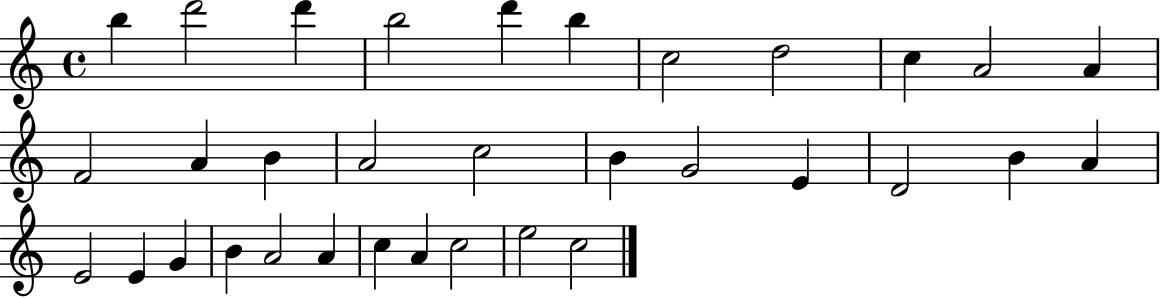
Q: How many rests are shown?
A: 0